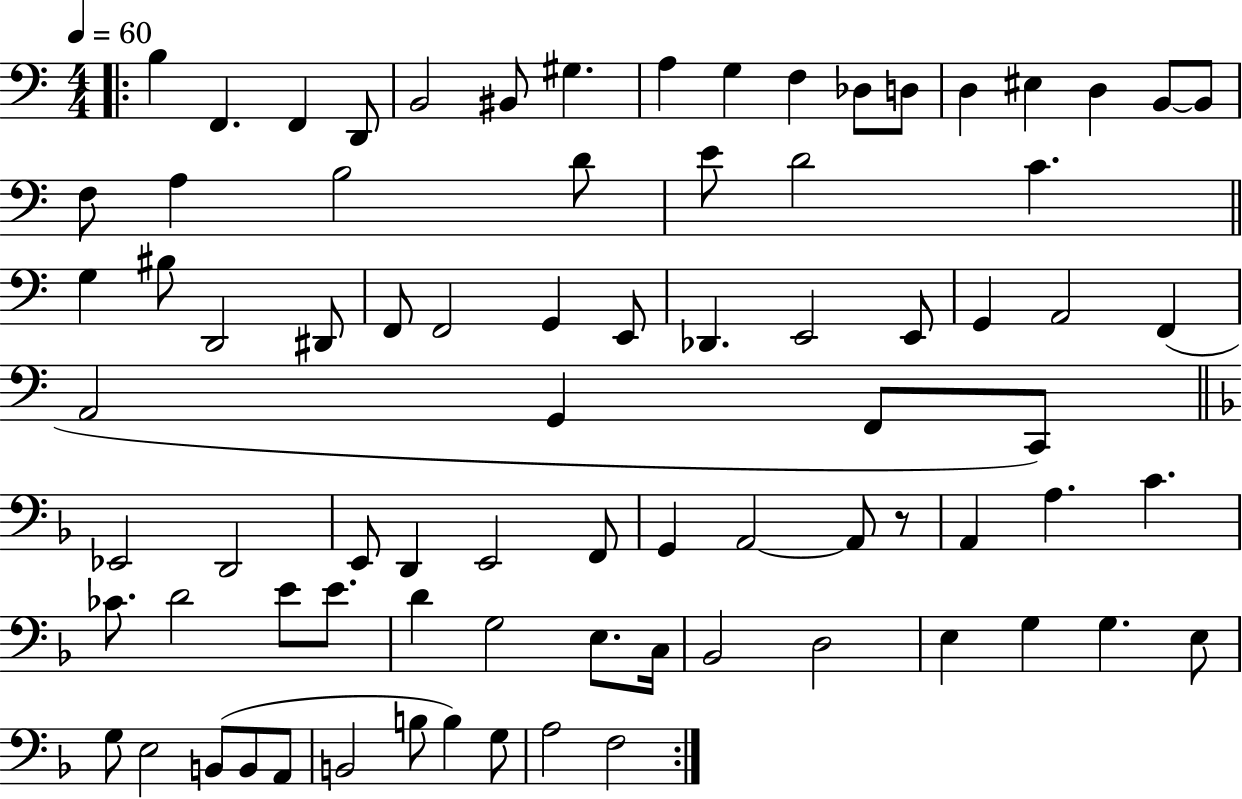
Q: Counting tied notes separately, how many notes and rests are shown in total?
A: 80